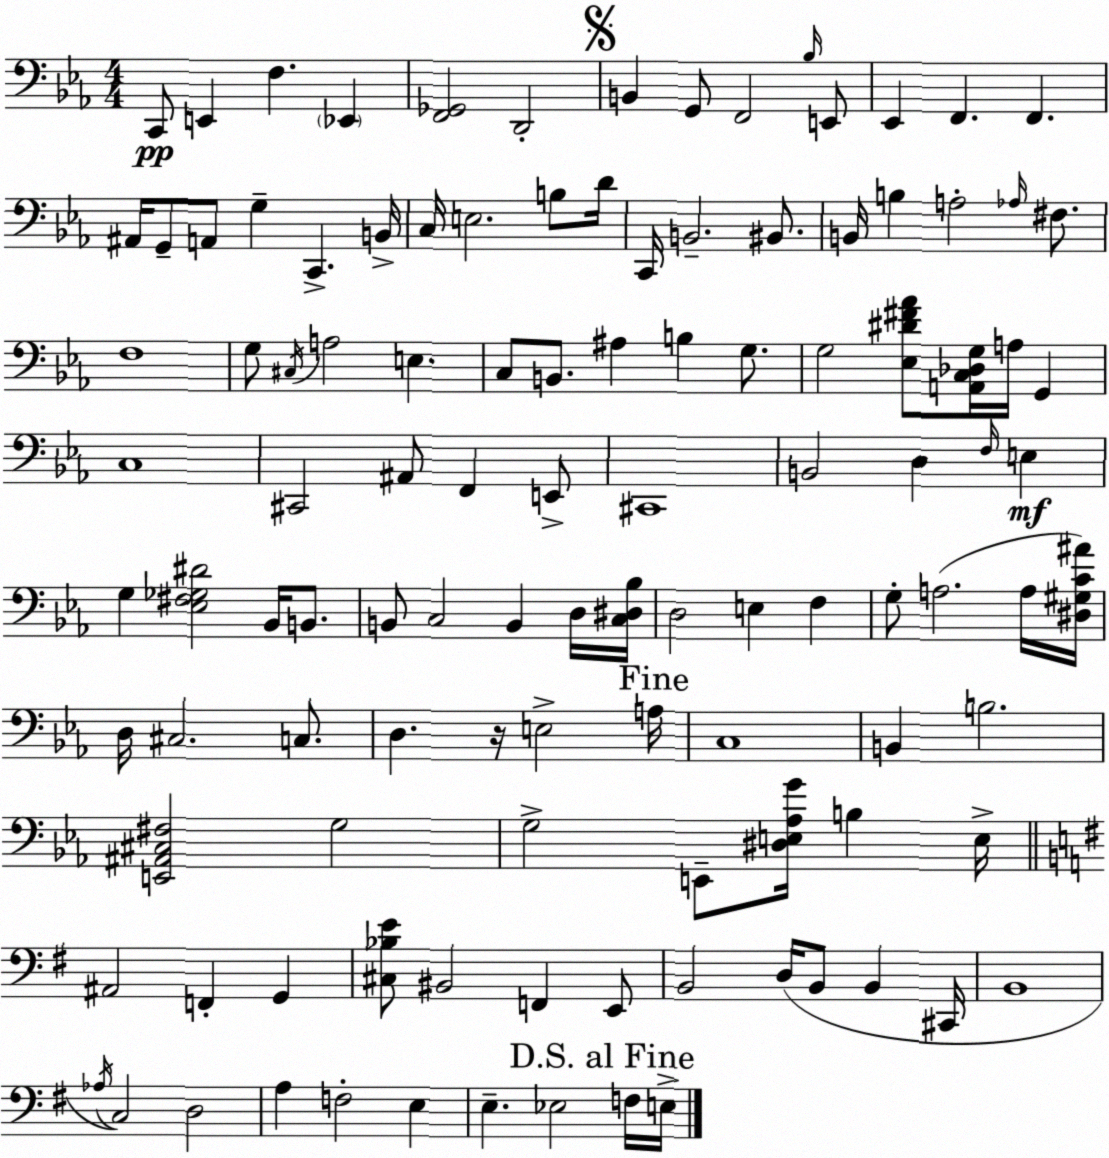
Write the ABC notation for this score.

X:1
T:
M:4/4
L:1/8
K:Cm clef=bass
!pp!C,, =E,,2 F,3 _E,,2 | [F,,_G,,]4 .D,,4 !segno!| =B,,2 G,, F,,4 {_B,/2} =E,, | E,,2 F,,3 F,,3 |
^A,,/2 !tenuto!G,, =A,, !tenuto!G,2 !accent!C,,3 !accent!=B,,/2 | C,/2 =E,6 =B, D/2 | C,,/2 !tenuto!=B,,6 ^B,,3/2 | =B,,/2 =B,2 .=A,4 {_A,/2} ^F,3/2 |
F,8 | G, {/^C,/2} =A,4 =E,3 | C, =B,,3/2 ^A,2 =B,2 G,3/2 | G,4 [E,^D^FA] [=A,,C,_D,G,]/2 =A,/2 G,,2 |
C,8 | ^C,,4 ^A,, F,,2 !accent!=E,, | ^C,,8 | =B,,4 D,2 {F,/2} !mf!=E,2 |
G,2 [E,^F,_G,^D]4 B,,/2 =B,,3/2 | =B,, C,4 =B,,2 D,/2 [C,^D,_B,]/2 | D,4 =E,2 F,2 | .G, (=A,6 =A,/2 [^D,^G,C^A]/2) |
D,/2 ^C,6 =C,3/2 | D,3 z/2 !accent!=E,4 =A,/2 "^Fine"| C,8 | =B,,2 =B,6 |
[=E,,^A,,^C,^F,]4 G,4 | !accent!G,4 !tenuto!=E,, [^D,=E,A,G]/2 =B,2 !accent!=E,/2 ||
K:Em clef=bass
^A,,4 .=F,,2 G,,2 | [^C,_B,E] ^B,,4 =F,,2 E,, | B,,4 (D,/2 B,, B,,2 ^C,,/2 | B,,8 |
{/_A,/2} C,4) D,4 | A,2 .=F,4 E,2 | !tenuto!E,3 _E,4 =F,/2 !accent!=E,/2 "^D.S. al Fine"|]